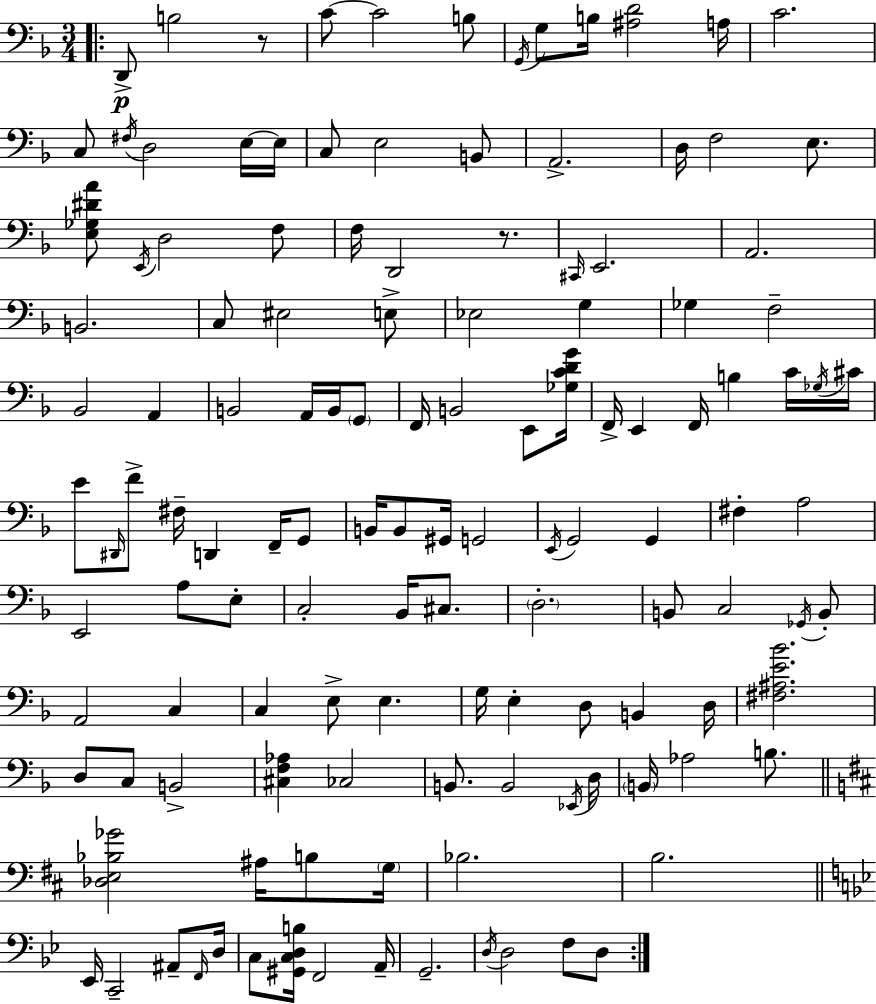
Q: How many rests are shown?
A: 2